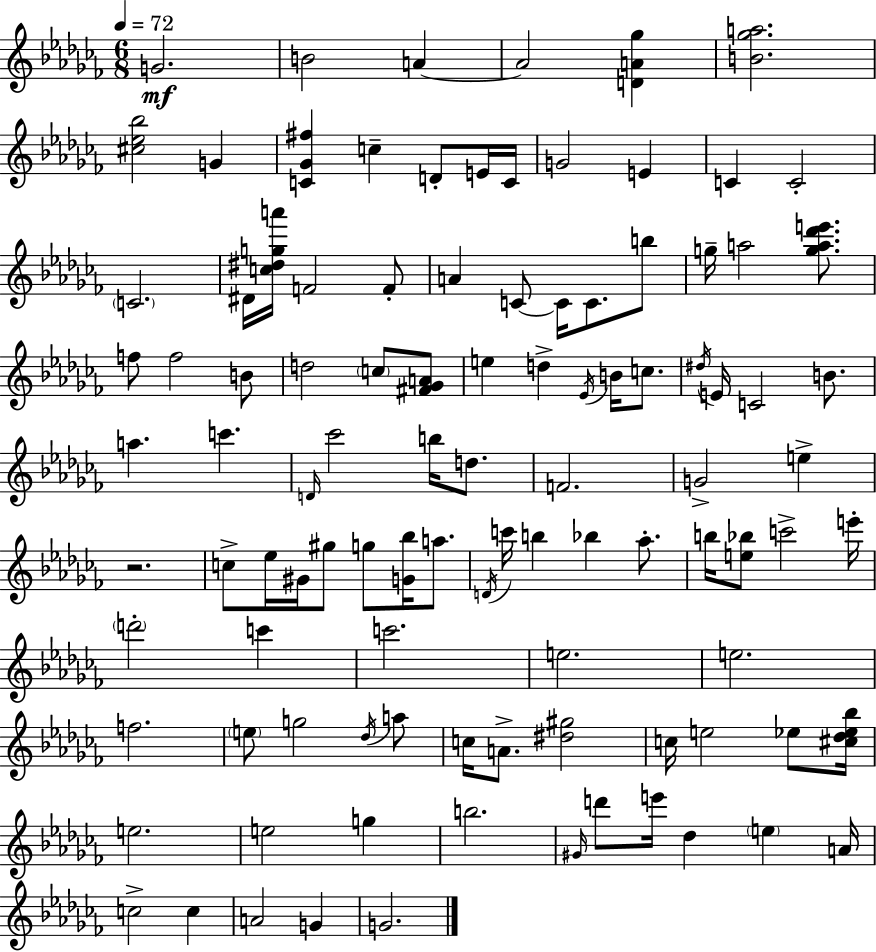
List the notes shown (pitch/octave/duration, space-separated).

G4/h. B4/h A4/q A4/h [D4,A4,Gb5]/q [B4,Gb5,A5]/h. [C#5,Eb5,Bb5]/h G4/q [C4,Gb4,F#5]/q C5/q D4/e E4/s C4/s G4/h E4/q C4/q C4/h C4/h. D#4/s [C5,D#5,G5,A6]/s F4/h F4/e A4/q C4/e C4/s C4/e. B5/e G5/s A5/h [G5,A5,Db6,E6]/e. F5/e F5/h B4/e D5/h C5/e [F#4,Gb4,A4]/e E5/q D5/q {Eb4/s} B4/s C5/e. {D#5/s} E4/s C4/h B4/e. A5/q. C6/q. {D4/s} Cb6/h B5/s D5/e. F4/h. G4/h E5/q R/h. C5/e Eb5/s G#4/s G#5/e G5/e [G4,Bb5]/s A5/e. {D4/s} C6/s B5/q Bb5/q Ab5/e. B5/s [E5,Bb5]/e C6/h E6/s D6/h C6/q C6/h. E5/h. E5/h. F5/h. E5/e G5/h {Db5/s} A5/e C5/s A4/e. [D#5,G#5]/h C5/s E5/h Eb5/e [C#5,Db5,Eb5,Bb5]/s E5/h. E5/h G5/q B5/h. {G#4/s} D6/e E6/s Db5/q E5/q A4/s C5/h C5/q A4/h G4/q G4/h.